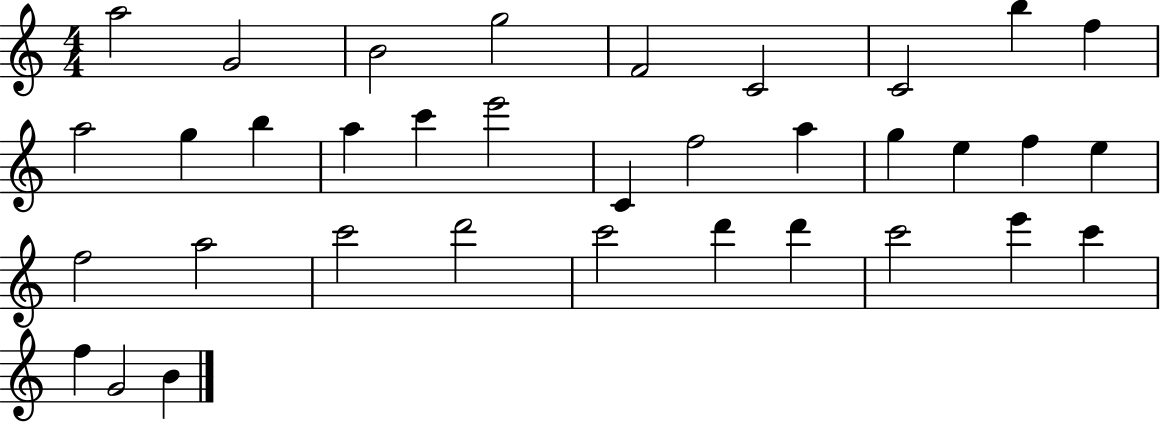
{
  \clef treble
  \numericTimeSignature
  \time 4/4
  \key c \major
  a''2 g'2 | b'2 g''2 | f'2 c'2 | c'2 b''4 f''4 | \break a''2 g''4 b''4 | a''4 c'''4 e'''2 | c'4 f''2 a''4 | g''4 e''4 f''4 e''4 | \break f''2 a''2 | c'''2 d'''2 | c'''2 d'''4 d'''4 | c'''2 e'''4 c'''4 | \break f''4 g'2 b'4 | \bar "|."
}